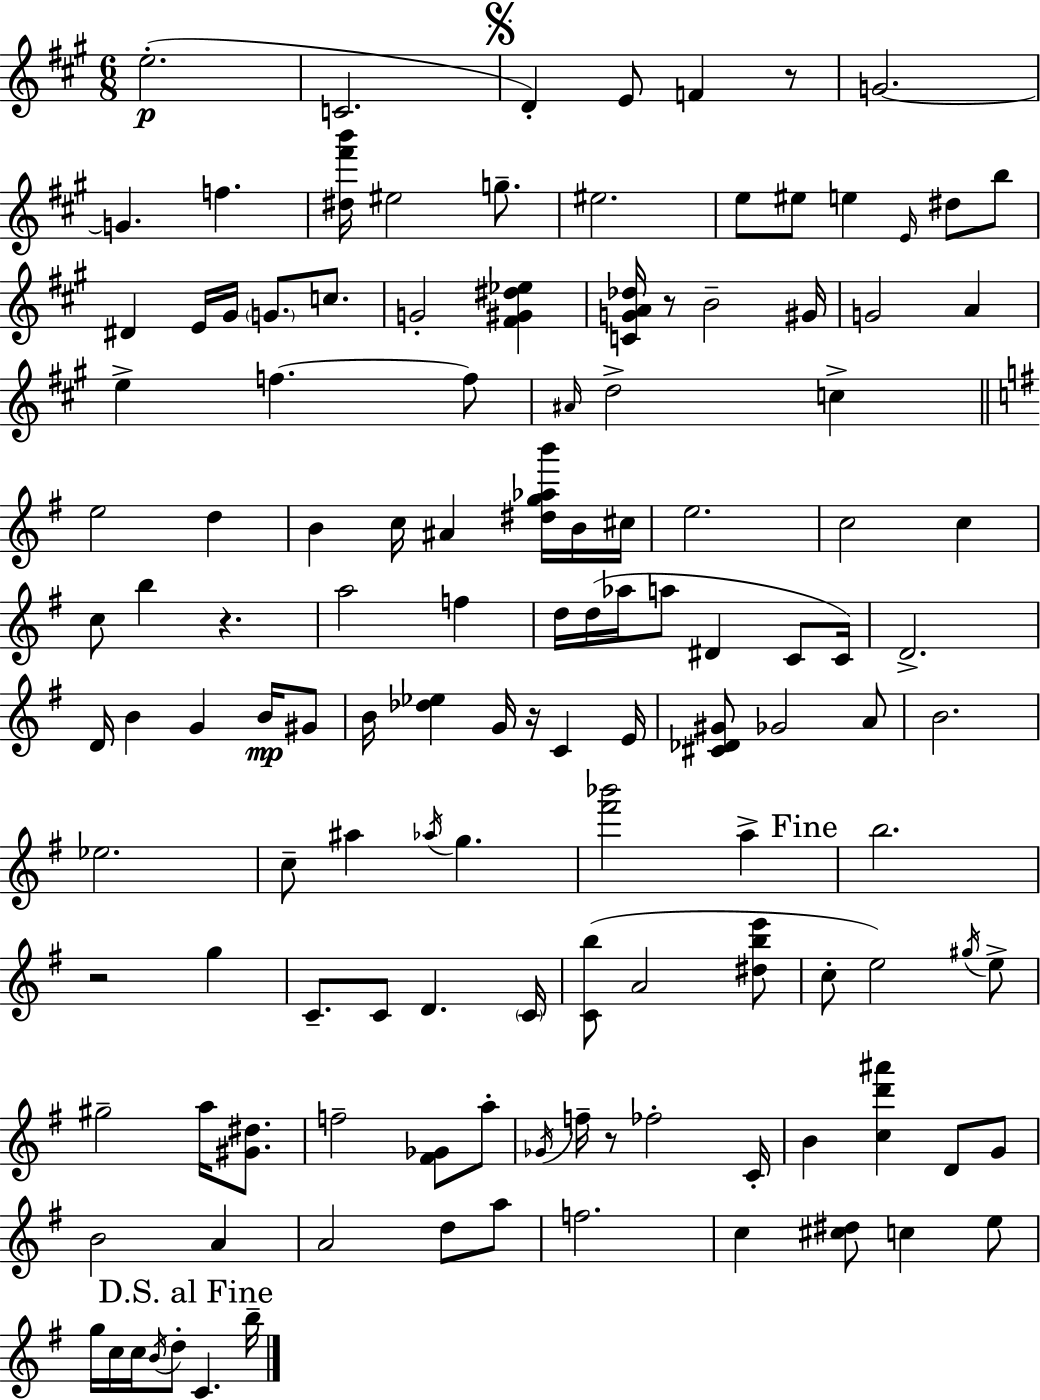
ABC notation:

X:1
T:
M:6/8
L:1/8
K:A
(!p!.e6 | =C6 !segno!| .D2) E =F2 z | =G6- |
=G3 =f3 | [^df'b']/2 ^e4 !tenuto!=g3/2 | ^e6 | e ^e =e2 {=E/2} ^d b |
^D2 E/2 G/2 =G3/2 =c3/2 | .=G4 [F^G^d_e]2 | [=C=GA_d]/2 z !tenuto!B4 ^G/2 | =G4 A2 |
!accent!e2 =f3- =f | {^A/2} !accent!d4 !accent!=c2 ||
K:G
e4 d2 | B2 c/2 ^A2 [^dg_ab']/2 B/2 ^c/2 | e6 | c4 c2 |
c b2 z3 | a4 =f2 | d/2 (d/2 _a/2 =a ^D2 C C/2) | !accent!D6 |
D/2 B2 G2 !mp!B/2 ^G | B/2 [_d_e]2 G/2 z/2 C2 =E/2 | [^C_D^G] _G4 A | B6 |
_e6 | !tenuto!c ^a2 {/_a/2} g3 | [f'_b']4 !accent!a2 "^Fine"| b6 |
z4 g2 | !tenuto!C3/2 C D3 C/2 | ([Cb] A4 [^dbe'] | .c e4) {/^g/2} !accent!e |
!tenuto!^g4 a/2 [^G^d]3/2 | !tenuto!=f4 [^F_G] .a | {/_G/2} !tenuto!=f/2 z ._f4 .C/2 | B2 [cd'^a']2 D G |
B4 A2 | A4 d a | =f6 | c2 [^c^d] =c2 e |
g/2 c/2 c/2 {/B/2} .d C3 !tenuto!b/2 "^D.S. al Fine"|]